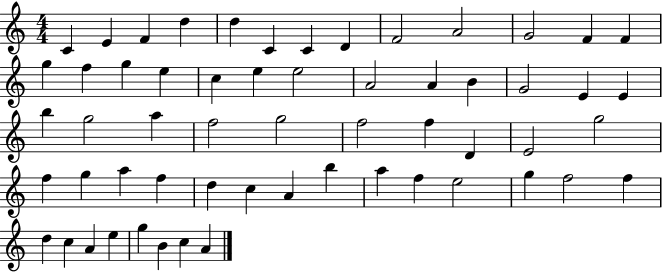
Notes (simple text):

C4/q E4/q F4/q D5/q D5/q C4/q C4/q D4/q F4/h A4/h G4/h F4/q F4/q G5/q F5/q G5/q E5/q C5/q E5/q E5/h A4/h A4/q B4/q G4/h E4/q E4/q B5/q G5/h A5/q F5/h G5/h F5/h F5/q D4/q E4/h G5/h F5/q G5/q A5/q F5/q D5/q C5/q A4/q B5/q A5/q F5/q E5/h G5/q F5/h F5/q D5/q C5/q A4/q E5/q G5/q B4/q C5/q A4/q